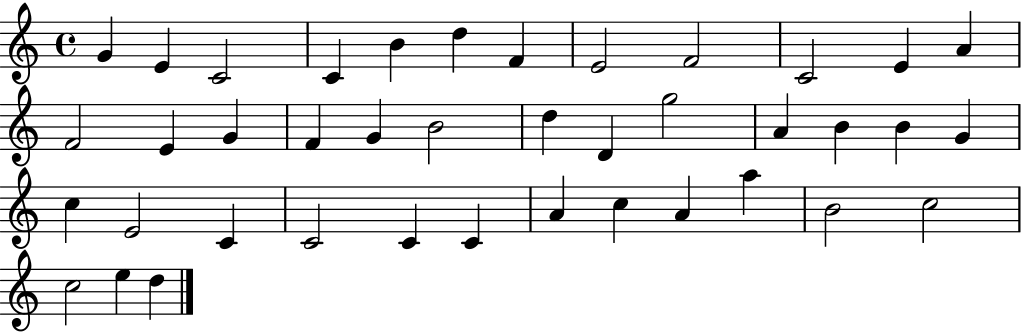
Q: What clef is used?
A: treble